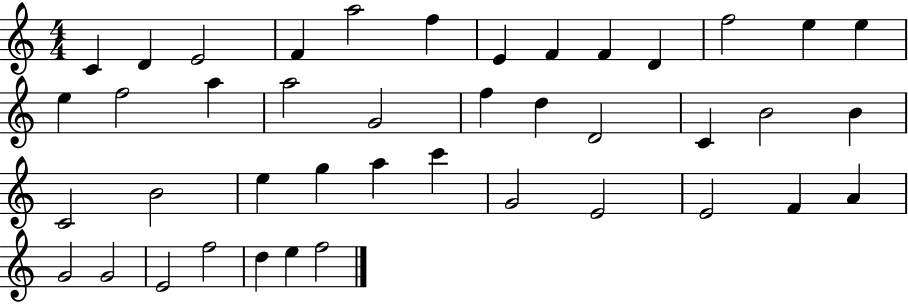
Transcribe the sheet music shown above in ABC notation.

X:1
T:
M:4/4
L:1/8
K:C
C2 D2 E4 | F2 a4 f2 | E2 F2 F2 D2 | f4 e2 e2 |
e2 f4 a2 | a4 G4 | f2 d2 D4 | C2 B4 B2 |
C4 B4 | e2 g2 a2 c'2 | G4 E4 | E4 F2 A2 |
G4 G4 | E4 f4 | d2 e2 f4 |]